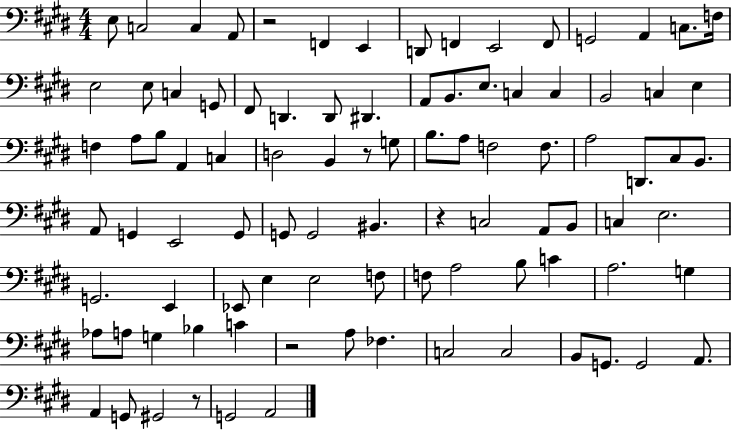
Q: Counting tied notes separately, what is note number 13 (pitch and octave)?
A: C3